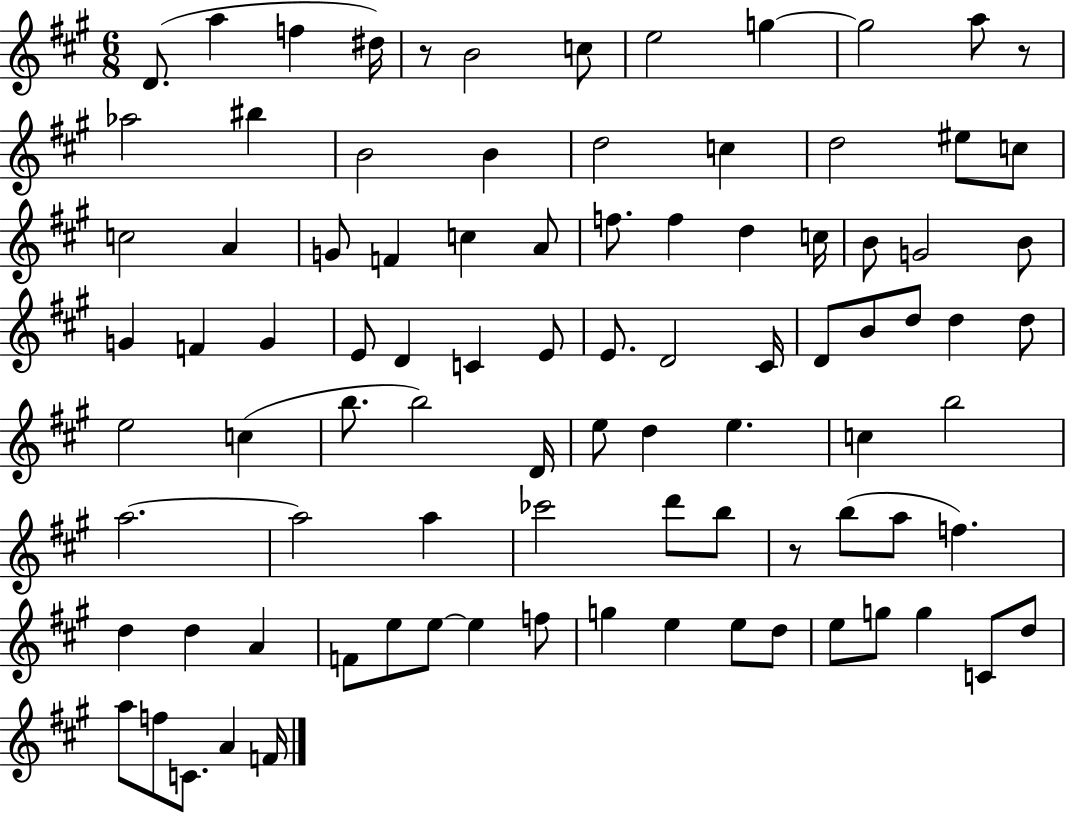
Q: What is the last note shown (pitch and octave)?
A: F4